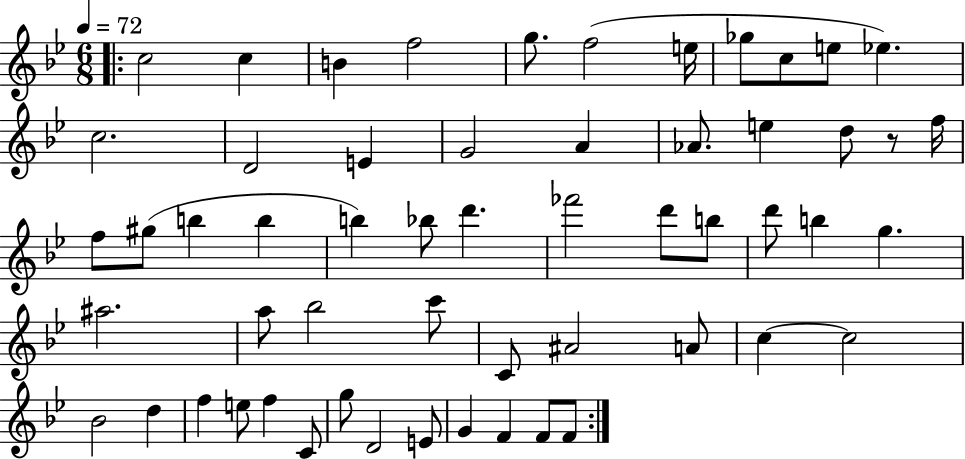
{
  \clef treble
  \numericTimeSignature
  \time 6/8
  \key bes \major
  \tempo 4 = 72
  \repeat volta 2 { \bar ".|:" c''2 c''4 | b'4 f''2 | g''8. f''2( e''16 | ges''8 c''8 e''8 ees''4.) | \break c''2. | d'2 e'4 | g'2 a'4 | aes'8. e''4 d''8 r8 f''16 | \break f''8 gis''8( b''4 b''4 | b''4) bes''8 d'''4. | fes'''2 d'''8 b''8 | d'''8 b''4 g''4. | \break ais''2. | a''8 bes''2 c'''8 | c'8 ais'2 a'8 | c''4~ c''2 | \break bes'2 d''4 | f''4 e''8 f''4 c'8 | g''8 d'2 e'8 | g'4 f'4 f'8 f'8 | \break }
}